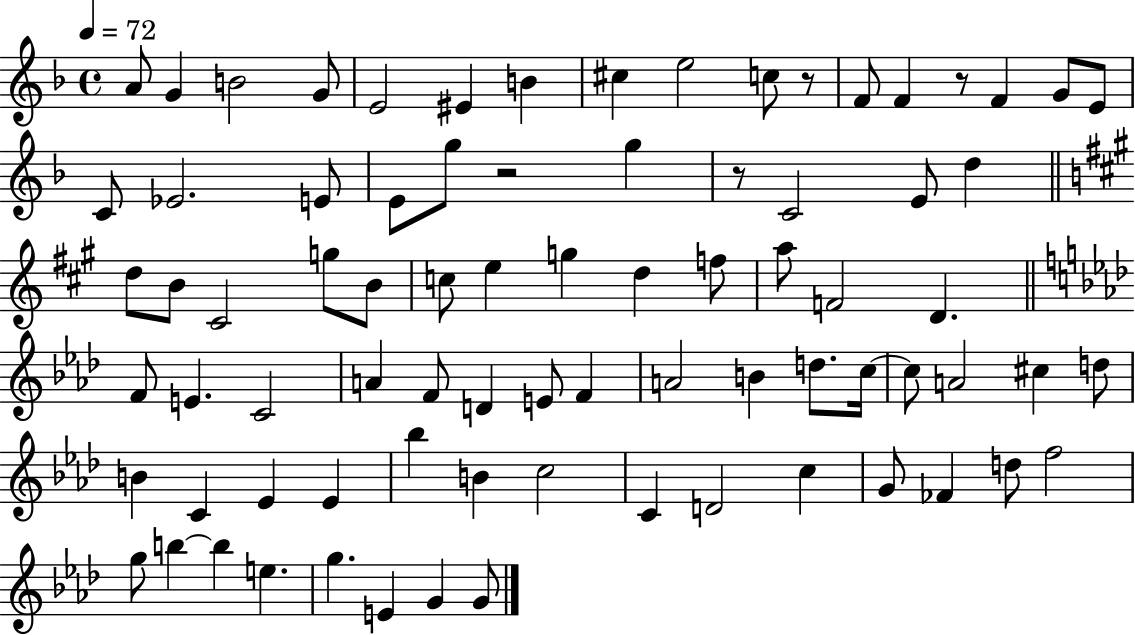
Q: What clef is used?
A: treble